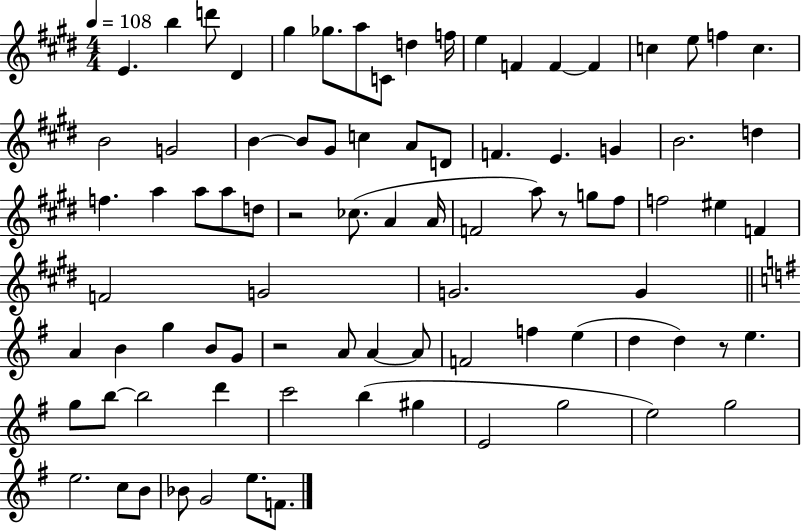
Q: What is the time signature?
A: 4/4